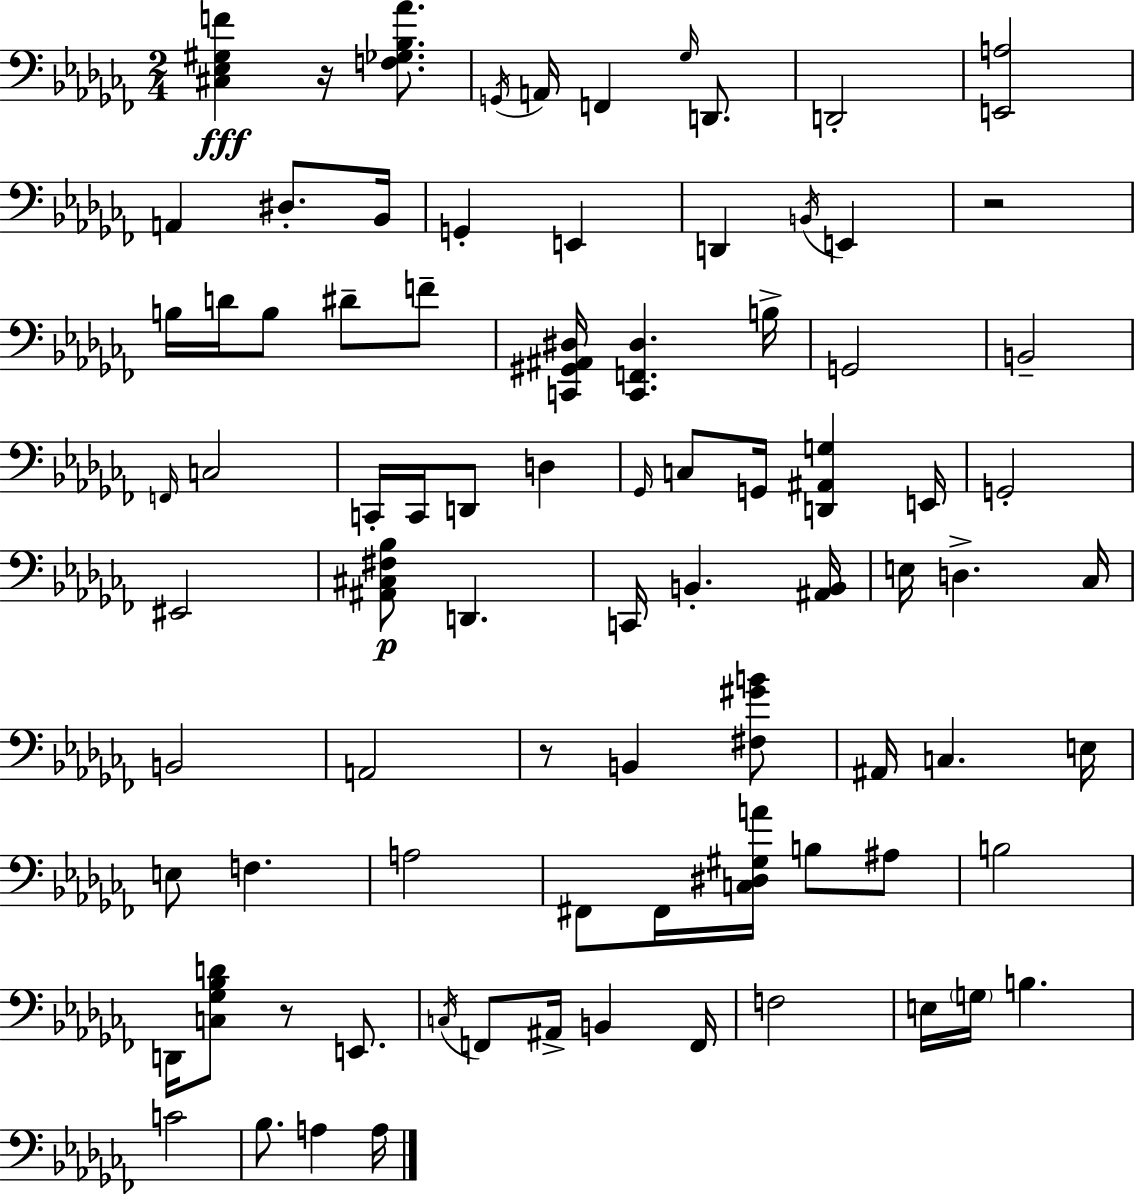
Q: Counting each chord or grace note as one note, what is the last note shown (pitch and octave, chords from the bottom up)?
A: A3